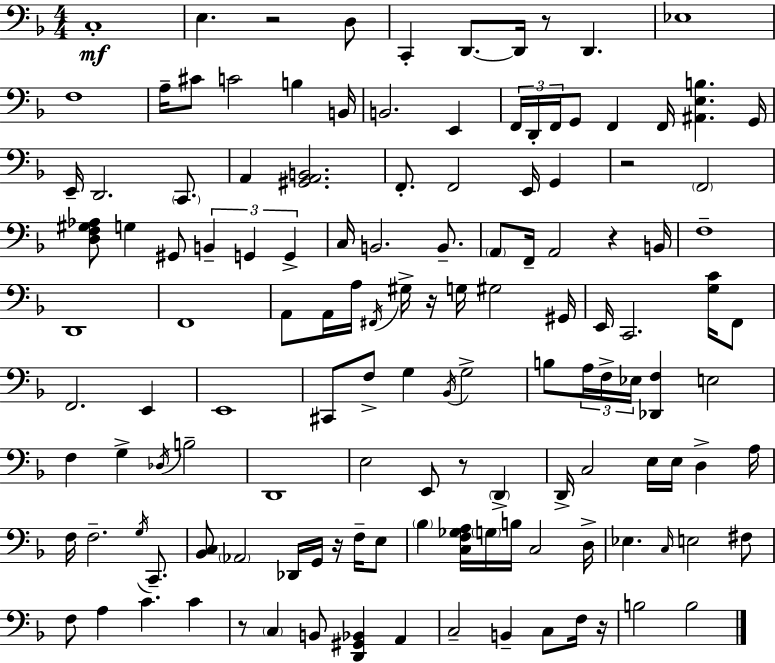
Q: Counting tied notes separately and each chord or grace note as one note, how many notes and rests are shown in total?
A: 133